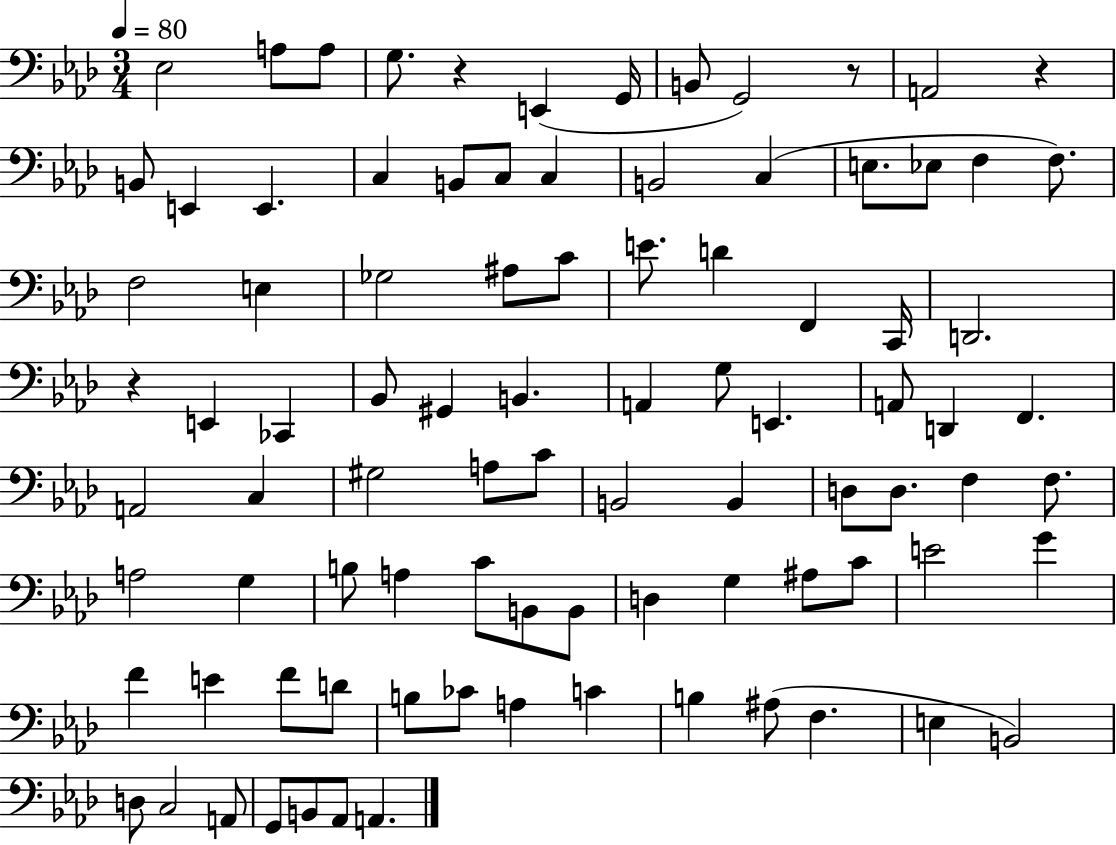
Eb3/h A3/e A3/e G3/e. R/q E2/q G2/s B2/e G2/h R/e A2/h R/q B2/e E2/q E2/q. C3/q B2/e C3/e C3/q B2/h C3/q E3/e. Eb3/e F3/q F3/e. F3/h E3/q Gb3/h A#3/e C4/e E4/e. D4/q F2/q C2/s D2/h. R/q E2/q Cb2/q Bb2/e G#2/q B2/q. A2/q G3/e E2/q. A2/e D2/q F2/q. A2/h C3/q G#3/h A3/e C4/e B2/h B2/q D3/e D3/e. F3/q F3/e. A3/h G3/q B3/e A3/q C4/e B2/e B2/e D3/q G3/q A#3/e C4/e E4/h G4/q F4/q E4/q F4/e D4/e B3/e Cb4/e A3/q C4/q B3/q A#3/e F3/q. E3/q B2/h D3/e C3/h A2/e G2/e B2/e Ab2/e A2/q.